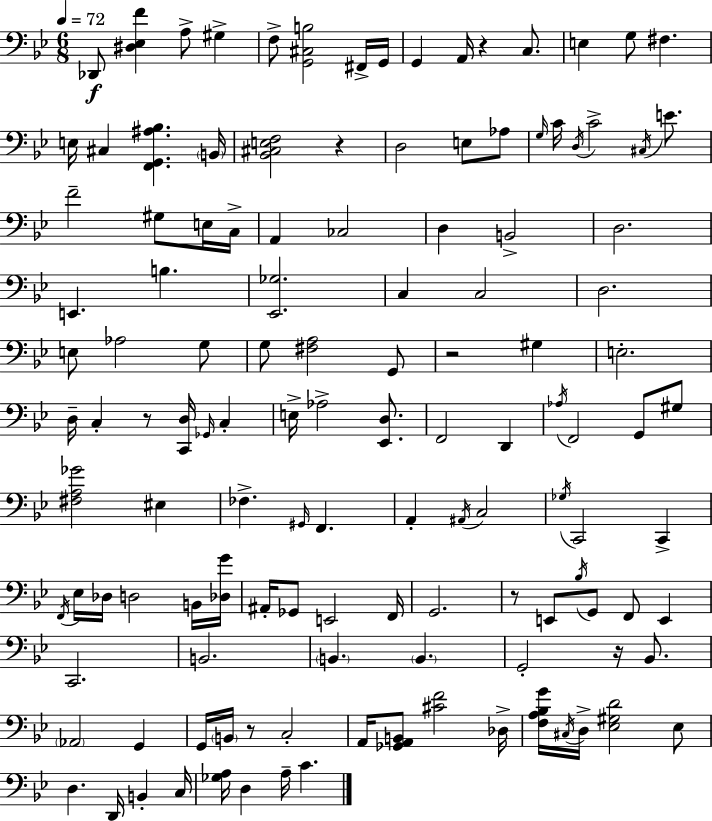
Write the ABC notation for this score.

X:1
T:
M:6/8
L:1/8
Q:1/4=72
K:Gm clef=bass
!f!_D,, [^D,E,F]2 !accent!A, !accent!^G,2 | !accent!F, [G,,^C,=B,]4 !accent!^F,,/2 G,,/2 | G,,2 A,,/2 z2 C,3/2 | =E,2 G, ^F,3 |
=E,/2 ^C,2 [F,,G,,^A,B,]3 =B,,/2 | [B,,^C,=E,F,]4 z2 | D,4 =E, _A, | {G,/2} C/2 {/D,/2} !accent!C4 {/^C,/2} =E3/2 |
!tenuto!F4 ^G, =E,/2 !accent!C,/2 | A,,2 _C,4 | D,2 !accent!=B,,4 | D,6 |
=E,,3 =B,3 | [E,,_G,]6 | C,2 C,4 | D,6 |
=E, _A,4 G, | G, [^F,A,]4 G,, | z4 ^G,2 | .=E,6 |
!tenuto!D,/2 .C,2 z [C,,D,]/2 {_G,,/2} .C,2 | !accent!=E,/2 !accent!_A,4 [_E,,D,]3/2 | F,,4 D,,2 | {/_A,/2} F,,4 G,, ^G, |
[^F,A,_G]4 ^E,2 | !accent!_F,3 {^G,,/2} =F,,3 | .A,,2 {/^A,,/2} C,4 | {/_G,/2} C,,4 !accent!C,,2 |
{/F,,/2} E,/2 _D,/2 =D,4 =B,,/2 [_D,G]/2 | .^A,,/2 _G,, =E,,4 F,,/2 | G,,6 | z =E,, {/B,/2} G,, F,, =E,,2 |
C,,6 | =B,,6 | =B,,3 =B,,3 | .G,,4 z/2 B,,3/2 |
_A,,4 G,,2 | G,,/2 =B,,/2 z .C,4 | A,,/2 [_G,,A,,=B,,] [^CF]4 !accent!_D,/2 | [F,A,B,G]/2 {/^C,/2} !accent!D,/2 [E,^G,D]4 E, |
D,3 D,,/2 .=B,,2 C,/2 | [_G,A,]/2 D,2 !tenuto!A,/2 C3 |]